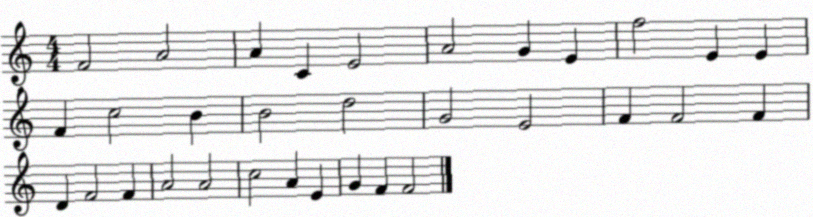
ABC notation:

X:1
T:
M:4/4
L:1/8
K:C
F4 A4 | A2 C2 E4 | A4 G2 E2 | f4 E2 E2 |
F2 c4 B2 | B4 d4 | G4 E4 | F2 F4 F2 |
D2 F4 F2 | A4 A4 | c4 A2 E2 | G2 F2 F4 |]